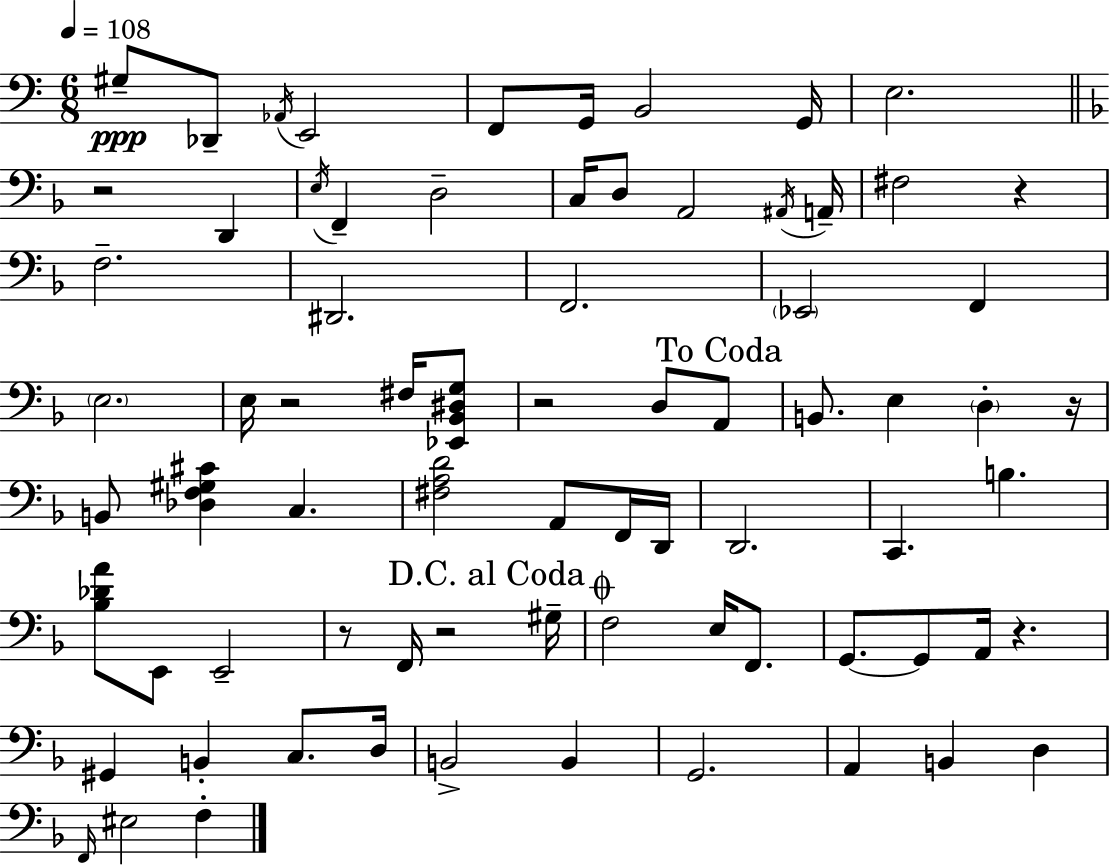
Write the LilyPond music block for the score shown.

{
  \clef bass
  \numericTimeSignature
  \time 6/8
  \key c \major
  \tempo 4 = 108
  gis8--\ppp des,8-- \acciaccatura { aes,16 } e,2 | f,8 g,16 b,2 g,16 | e2. | \bar "||" \break \key d \minor r2 d,4 | \acciaccatura { e16 } f,4-- d2-- | c16 d8 a,2 \acciaccatura { ais,16 } a,16-- | fis2 r4 | \break f2.-- | dis,2. | f,2. | \parenthesize ees,2 f,4 | \break \parenthesize e2. | e16 r2 fis16 <ees, bes, dis g>8 | r2 d8 a,8 | \once \override Score.RehearsalMark.break-visibility = #begin-of-line-invisible \once \override Score.RehearsalMark.self-alignment-X = #RIGHT \mark "To Coda" b,8. e4 \parenthesize d4-. r16 | \break b,8 <des f gis cis'>4 c4. | <fis a d'>2 a,8 f,16 d,16 | d,2. | c,4. b4. | \break <bes des' a'>8 e,8 e,2-- | r8 f,16 r2 gis16-- | \once \override Score.RehearsalMark.break-visibility = #begin-of-line-invisible \once \override Score.RehearsalMark.self-alignment-X = #RIGHT \mark "D.C. al Coda" <>^\markup { \musicglyph "scripts.coda" } f2 e16 f,8. | g,8.~ g,8 a,16 r4. | \break gis,4 b,4-. c8. d16 | b,2-> b,4 | g,2. | a,4 b,4 d4 | \break \grace { f,16 } eis2 f4-. | \bar "|."
}